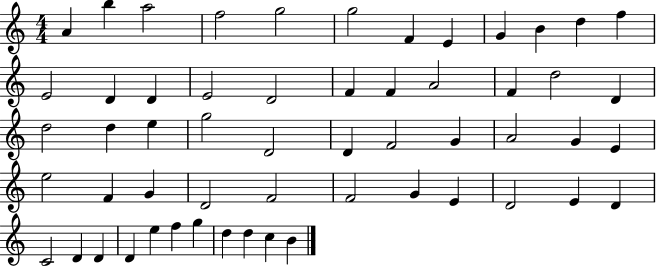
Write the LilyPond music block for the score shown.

{
  \clef treble
  \numericTimeSignature
  \time 4/4
  \key c \major
  a'4 b''4 a''2 | f''2 g''2 | g''2 f'4 e'4 | g'4 b'4 d''4 f''4 | \break e'2 d'4 d'4 | e'2 d'2 | f'4 f'4 a'2 | f'4 d''2 d'4 | \break d''2 d''4 e''4 | g''2 d'2 | d'4 f'2 g'4 | a'2 g'4 e'4 | \break e''2 f'4 g'4 | d'2 f'2 | f'2 g'4 e'4 | d'2 e'4 d'4 | \break c'2 d'4 d'4 | d'4 e''4 f''4 g''4 | d''4 d''4 c''4 b'4 | \bar "|."
}